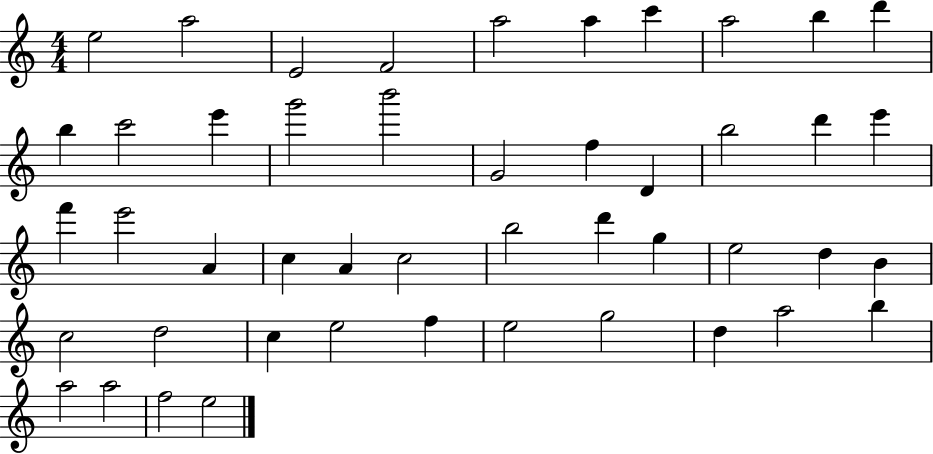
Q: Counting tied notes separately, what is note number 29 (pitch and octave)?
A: D6